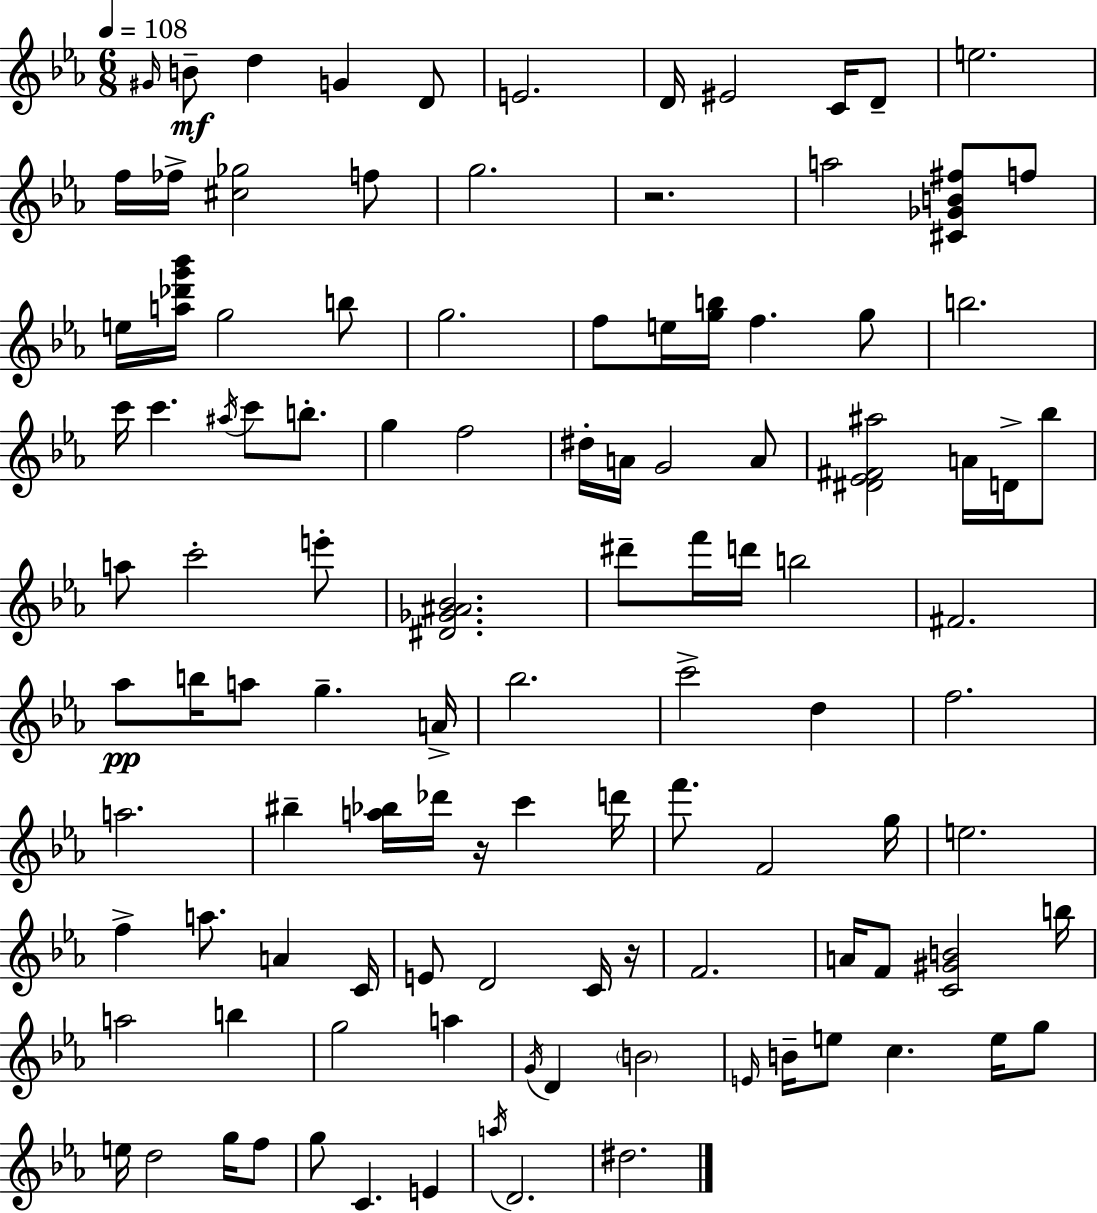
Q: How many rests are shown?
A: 3